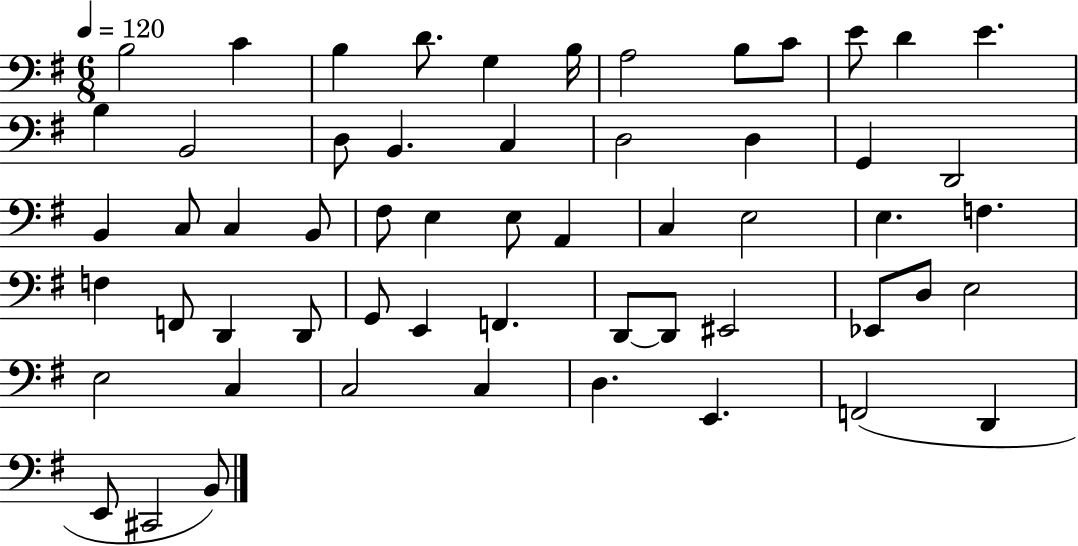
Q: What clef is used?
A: bass